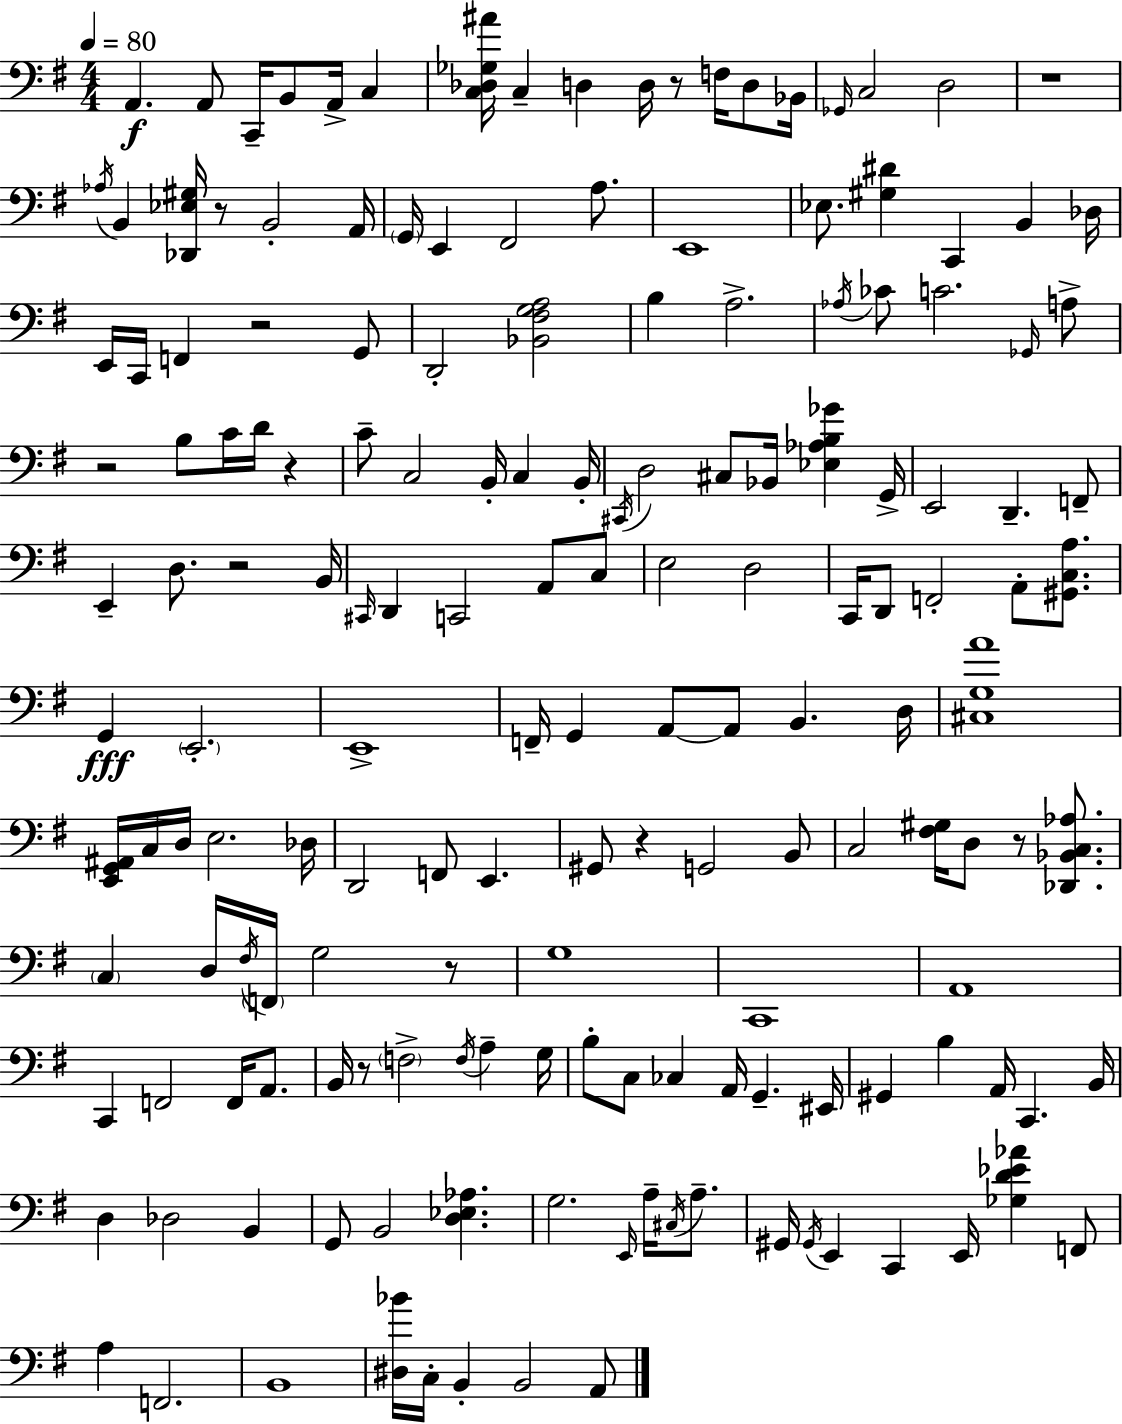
A2/q. A2/e C2/s B2/e A2/s C3/q [C3,Db3,Gb3,A#4]/s C3/q D3/q D3/s R/e F3/s D3/e Bb2/s {Gb2/s} C3/h D3/h R/w {Ab3/s} B2/q [Db2,Eb3,G#3]/s R/e B2/h A2/s G2/s E2/q F#2/h A3/e. E2/w Eb3/e. [G#3,D#4]/q C2/q B2/q Db3/s E2/s C2/s F2/q R/h G2/e D2/h [Bb2,F#3,G3,A3]/h B3/q A3/h. {Ab3/s} Cb4/e C4/h. {Gb2/s} A3/e R/h B3/e C4/s D4/s R/q C4/e C3/h B2/s C3/q B2/s {C#2/s} D3/h C#3/e Bb2/s [Eb3,Ab3,B3,Gb4]/q G2/s E2/h D2/q. F2/e E2/q D3/e. R/h B2/s {C#2/s} D2/q C2/h A2/e C3/e E3/h D3/h C2/s D2/e F2/h A2/e [G#2,C3,A3]/e. G2/q E2/h. E2/w F2/s G2/q A2/e A2/e B2/q. D3/s [C#3,G3,A4]/w [E2,G2,A#2]/s C3/s D3/s E3/h. Db3/s D2/h F2/e E2/q. G#2/e R/q G2/h B2/e C3/h [F#3,G#3]/s D3/e R/e [Db2,Bb2,C3,Ab3]/e. C3/q D3/s {F#3/s} F2/s G3/h R/e G3/w C2/w A2/w C2/q F2/h F2/s A2/e. B2/s R/e F3/h {F3/s} A3/q G3/s B3/e C3/e Cb3/q A2/s G2/q. E#2/s G#2/q B3/q A2/s C2/q. B2/s D3/q Db3/h B2/q G2/e B2/h [D3,Eb3,Ab3]/q. G3/h. {E2/s} A3/s {C#3/s} A3/e. G#2/s {G#2/s} E2/q C2/q E2/s [Gb3,D4,Eb4,Ab4]/q F2/e A3/q F2/h. B2/w [D#3,Bb4]/s C3/s B2/q B2/h A2/e